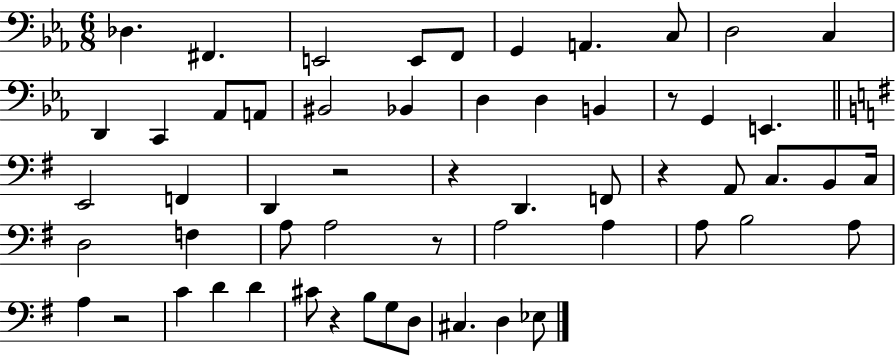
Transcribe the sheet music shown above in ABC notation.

X:1
T:
M:6/8
L:1/8
K:Eb clef=bass
_D,3 ^F,,3 | =E,,4 =E,, F,, | G,,2 =A,,3 C, | D,4 C,2 |
D,,2 C,,2 A,, =A,, | ^B,,4 _B,,2 | D,2 D,2 =B,,2 | z G,,2 =E,,3 ||
K:Em clef=bass
E,,4 =F,,2 | D,,2 z4 | z2 D,,3 =F,, | z2 A,, C,3/2 B,, C,/2 |
D,4 =F,2 | A, A,4 z | A,4 A,2 | A, B,4 A, |
A,2 z4 | C2 D2 D2 | ^C z2 B, G, D, | ^C,3 D,2 _E, |]